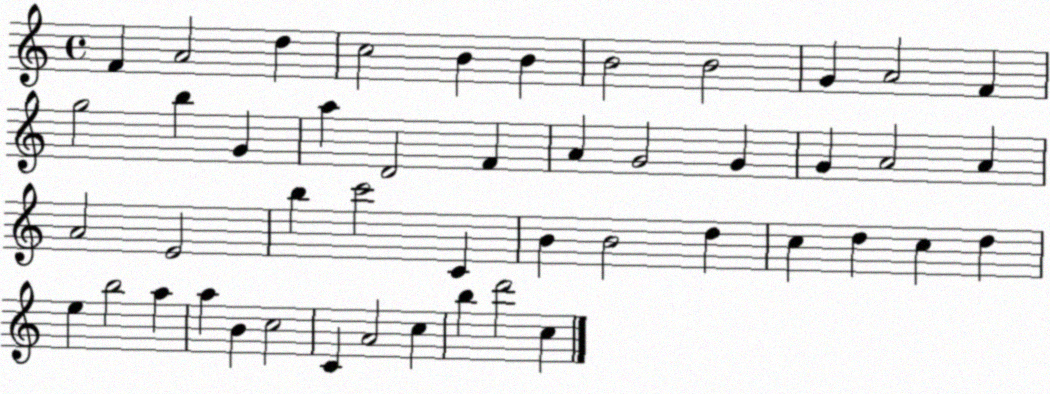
X:1
T:
M:C
L:1/8
K:C
F2 A4 d2 | c4 B2 B2 | B4 B4 | G2 A4 F2 |
g4 b2 G2 | a2 D4 F2 | A2 G4 G2 | G2 A4 A2 |
A4 E4 | b2 c'4 C2 | B2 B4 d2 | c2 d2 c2 d2 |
e2 b4 a2 | a2 B2 c4 | C2 A4 c2 | b2 d'4 c2 |]